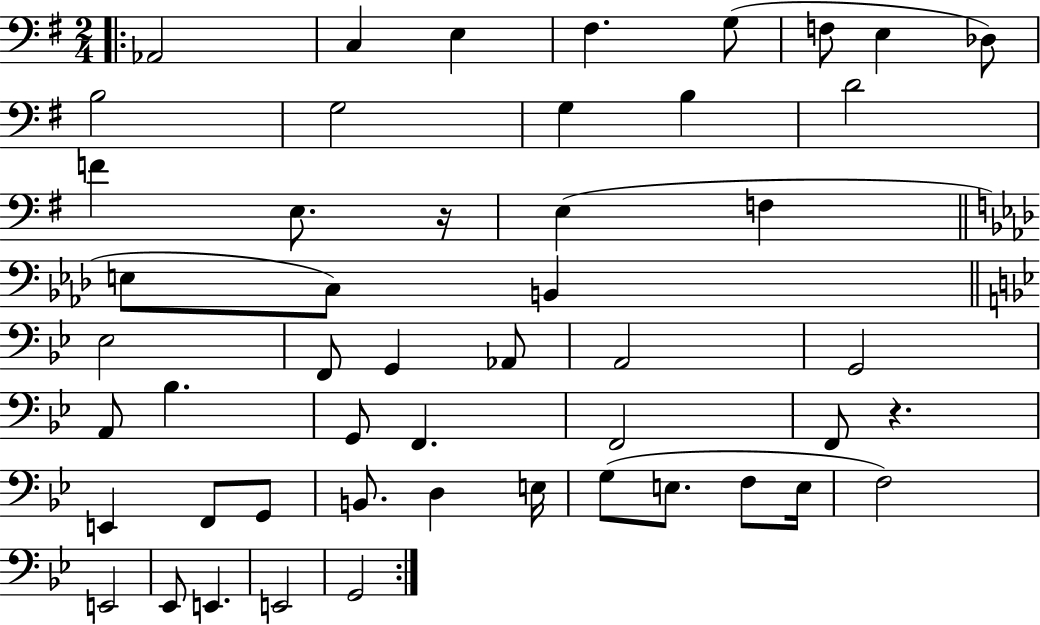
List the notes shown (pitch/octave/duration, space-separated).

Ab2/h C3/q E3/q F#3/q. G3/e F3/e E3/q Db3/e B3/h G3/h G3/q B3/q D4/h F4/q E3/e. R/s E3/q F3/q E3/e C3/e B2/q Eb3/h F2/e G2/q Ab2/e A2/h G2/h A2/e Bb3/q. G2/e F2/q. F2/h F2/e R/q. E2/q F2/e G2/e B2/e. D3/q E3/s G3/e E3/e. F3/e E3/s F3/h E2/h Eb2/e E2/q. E2/h G2/h